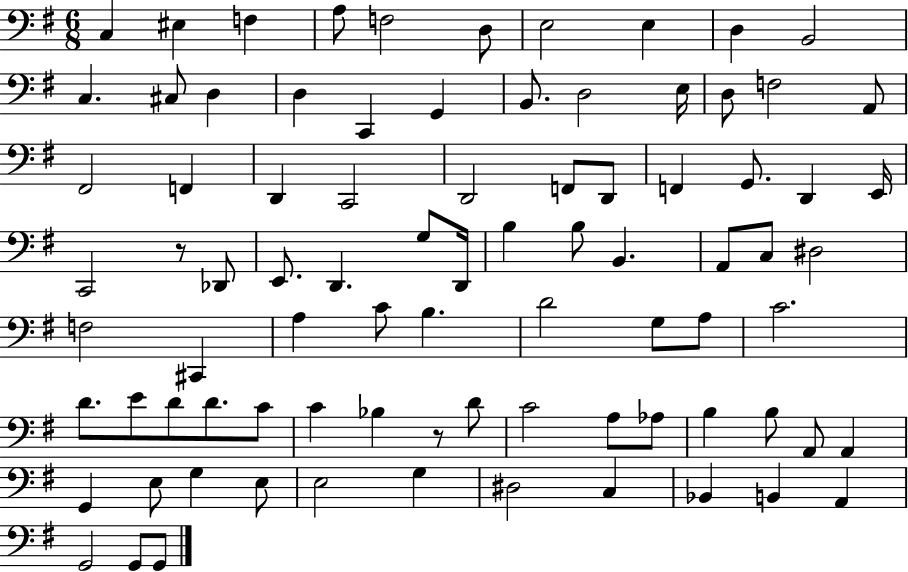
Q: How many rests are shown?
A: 2